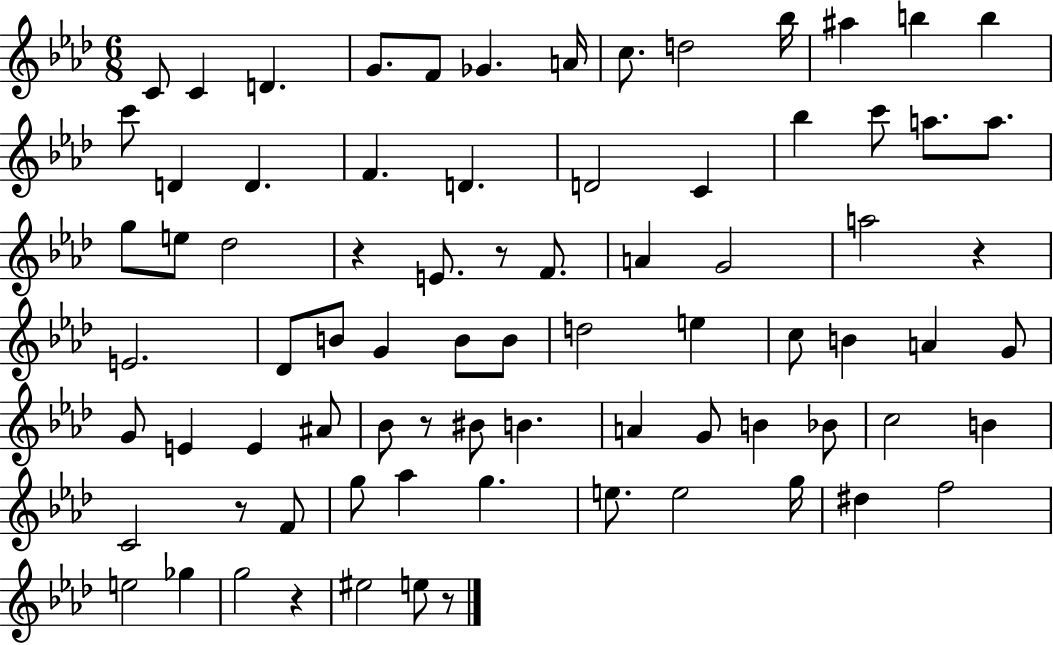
{
  \clef treble
  \numericTimeSignature
  \time 6/8
  \key aes \major
  c'8 c'4 d'4. | g'8. f'8 ges'4. a'16 | c''8. d''2 bes''16 | ais''4 b''4 b''4 | \break c'''8 d'4 d'4. | f'4. d'4. | d'2 c'4 | bes''4 c'''8 a''8. a''8. | \break g''8 e''8 des''2 | r4 e'8. r8 f'8. | a'4 g'2 | a''2 r4 | \break e'2. | des'8 b'8 g'4 b'8 b'8 | d''2 e''4 | c''8 b'4 a'4 g'8 | \break g'8 e'4 e'4 ais'8 | bes'8 r8 bis'8 b'4. | a'4 g'8 b'4 bes'8 | c''2 b'4 | \break c'2 r8 f'8 | g''8 aes''4 g''4. | e''8. e''2 g''16 | dis''4 f''2 | \break e''2 ges''4 | g''2 r4 | eis''2 e''8 r8 | \bar "|."
}